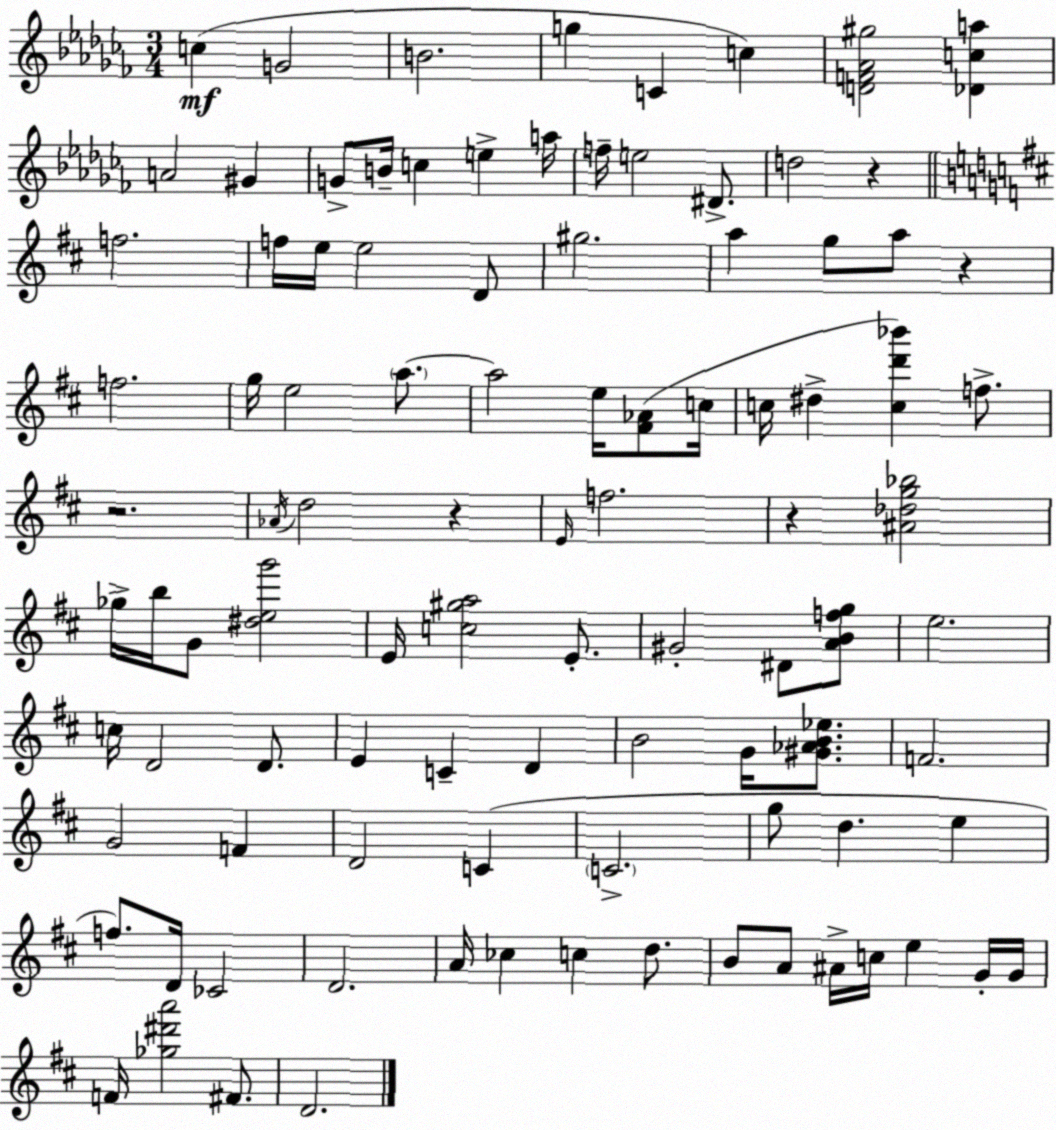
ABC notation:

X:1
T:
M:3/4
L:1/8
K:Abm
(!mf!=c2 =G4 | =B6 | =g2 =C2 =c2) | [=D=FA^g]4 [_D=c=a]2 |
=A4 ^G2 | !accent!=G !tenuto!=B/2 =c2 !accent!=e2 =a/2 | !tenuto!=f/2 =e4 !accent!^D3/2 | =d4 z2 ||
K:Bm
=f6 | =f/2 e/2 e4 D | ^g6 | a2 g a z2 |
=f6 | g/2 e4 a3/2- | a4 e/2 ([F_A] =c/2 | =c/2 !accent!^d2 [=c=d'_b']2) !accent!=f3/2 |
z6 | {/_A/2} d4 z2 | {E/2} =f6 | z2 [^A_dg_b]4 |
!accent!_g/2 b/2 =G [^de=g']4 | E/2 [=c^ga]4 .E3/2 | .^G4 ^D [AB=f=g] | e6 |
=c/2 D4 D3/2 | E2 !tenuto!=C2 D2 | B4 G/2 [^G_AB_e]3/2 | =F6 |
G4 =F2 | D4 (=C2 | !accent!=C6 | g d3 e2 |
=f3/2) D/2 _C4 | D6 | A/2 _c2 =c2 d3/2 | B A !accent!^A/2 =c/2 e2 .G/2 G/2 |
=F/2 [_g^d'a']4 ^F3/2 | D6 |]